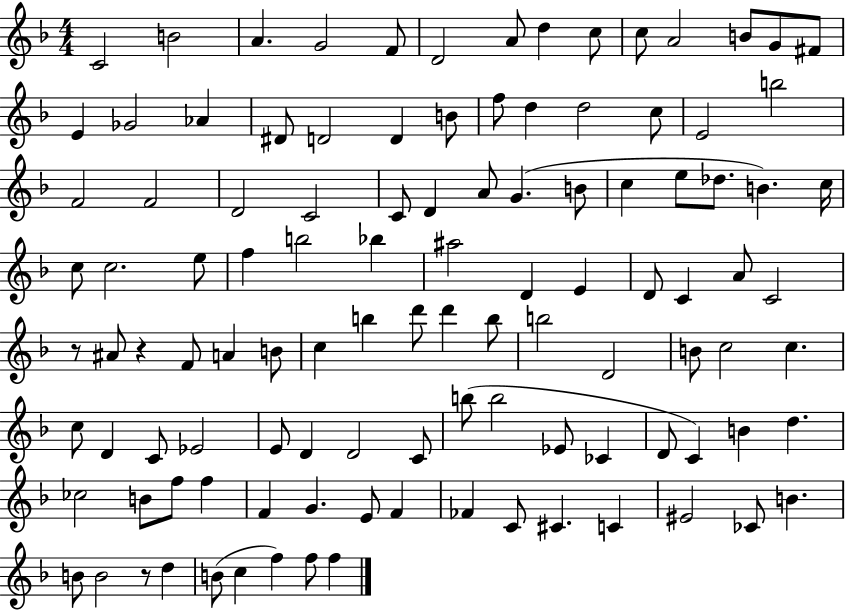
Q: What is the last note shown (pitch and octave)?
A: F5